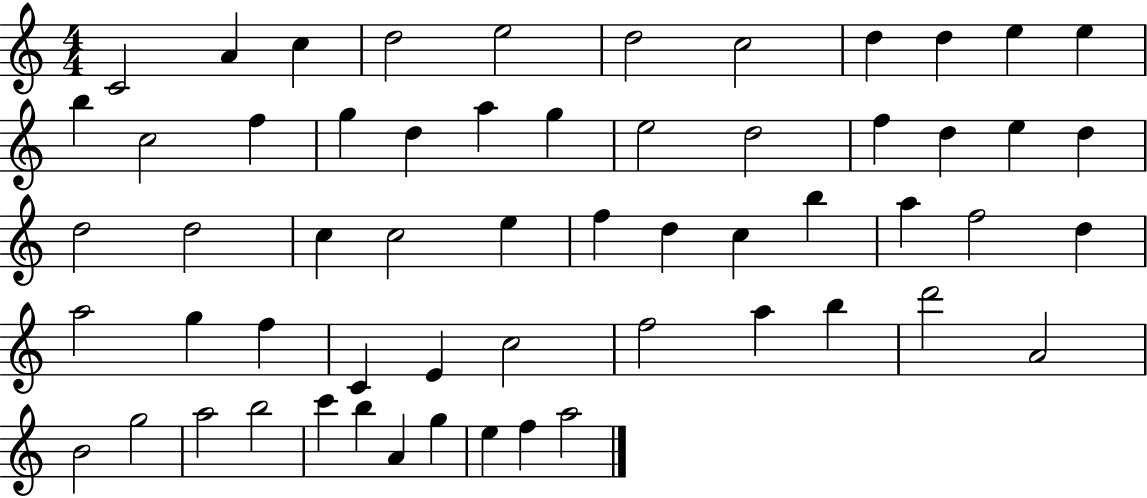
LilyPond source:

{
  \clef treble
  \numericTimeSignature
  \time 4/4
  \key c \major
  c'2 a'4 c''4 | d''2 e''2 | d''2 c''2 | d''4 d''4 e''4 e''4 | \break b''4 c''2 f''4 | g''4 d''4 a''4 g''4 | e''2 d''2 | f''4 d''4 e''4 d''4 | \break d''2 d''2 | c''4 c''2 e''4 | f''4 d''4 c''4 b''4 | a''4 f''2 d''4 | \break a''2 g''4 f''4 | c'4 e'4 c''2 | f''2 a''4 b''4 | d'''2 a'2 | \break b'2 g''2 | a''2 b''2 | c'''4 b''4 a'4 g''4 | e''4 f''4 a''2 | \break \bar "|."
}